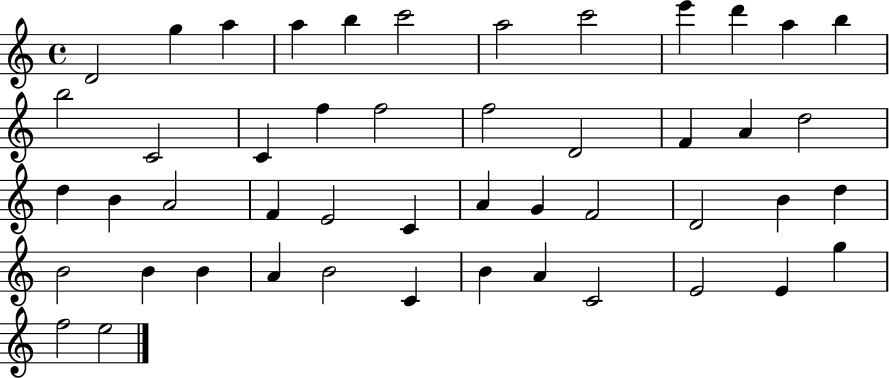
{
  \clef treble
  \time 4/4
  \defaultTimeSignature
  \key c \major
  d'2 g''4 a''4 | a''4 b''4 c'''2 | a''2 c'''2 | e'''4 d'''4 a''4 b''4 | \break b''2 c'2 | c'4 f''4 f''2 | f''2 d'2 | f'4 a'4 d''2 | \break d''4 b'4 a'2 | f'4 e'2 c'4 | a'4 g'4 f'2 | d'2 b'4 d''4 | \break b'2 b'4 b'4 | a'4 b'2 c'4 | b'4 a'4 c'2 | e'2 e'4 g''4 | \break f''2 e''2 | \bar "|."
}